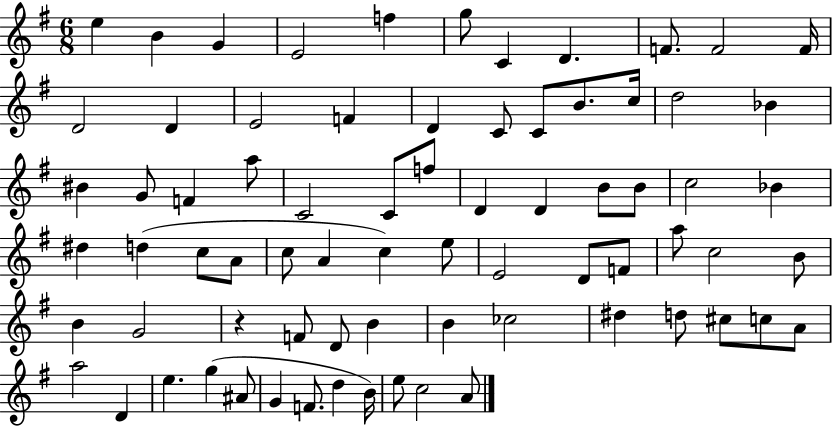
{
  \clef treble
  \numericTimeSignature
  \time 6/8
  \key g \major
  e''4 b'4 g'4 | e'2 f''4 | g''8 c'4 d'4. | f'8. f'2 f'16 | \break d'2 d'4 | e'2 f'4 | d'4 c'8 c'8 b'8. c''16 | d''2 bes'4 | \break bis'4 g'8 f'4 a''8 | c'2 c'8 f''8 | d'4 d'4 b'8 b'8 | c''2 bes'4 | \break dis''4 d''4( c''8 a'8 | c''8 a'4 c''4) e''8 | e'2 d'8 f'8 | a''8 c''2 b'8 | \break b'4 g'2 | r4 f'8 d'8 b'4 | b'4 ces''2 | dis''4 d''8 cis''8 c''8 a'8 | \break a''2 d'4 | e''4. g''4( ais'8 | g'4 f'8. d''4 b'16) | e''8 c''2 a'8 | \break \bar "|."
}